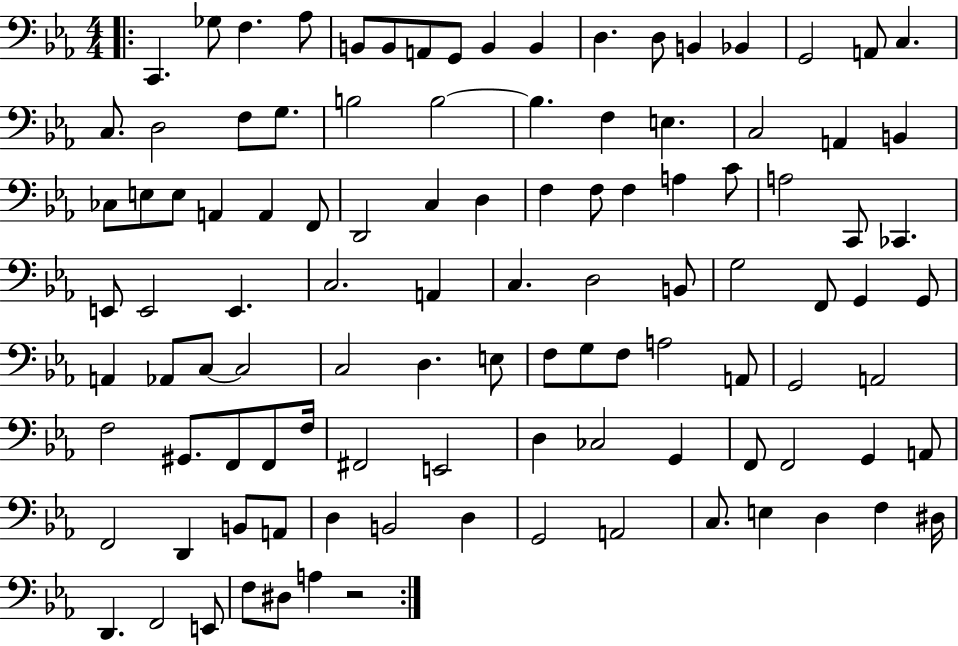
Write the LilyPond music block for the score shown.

{
  \clef bass
  \numericTimeSignature
  \time 4/4
  \key ees \major
  \repeat volta 2 { \bar ".|:" c,4. ges8 f4. aes8 | b,8 b,8 a,8 g,8 b,4 b,4 | d4. d8 b,4 bes,4 | g,2 a,8 c4. | \break c8. d2 f8 g8. | b2 b2~ | b4. f4 e4. | c2 a,4 b,4 | \break ces8 e8 e8 a,4 a,4 f,8 | d,2 c4 d4 | f4 f8 f4 a4 c'8 | a2 c,8 ces,4. | \break e,8 e,2 e,4. | c2. a,4 | c4. d2 b,8 | g2 f,8 g,4 g,8 | \break a,4 aes,8 c8~ c2 | c2 d4. e8 | f8 g8 f8 a2 a,8 | g,2 a,2 | \break f2 gis,8. f,8 f,8 f16 | fis,2 e,2 | d4 ces2 g,4 | f,8 f,2 g,4 a,8 | \break f,2 d,4 b,8 a,8 | d4 b,2 d4 | g,2 a,2 | c8. e4 d4 f4 dis16 | \break d,4. f,2 e,8 | f8 dis8 a4 r2 | }
}